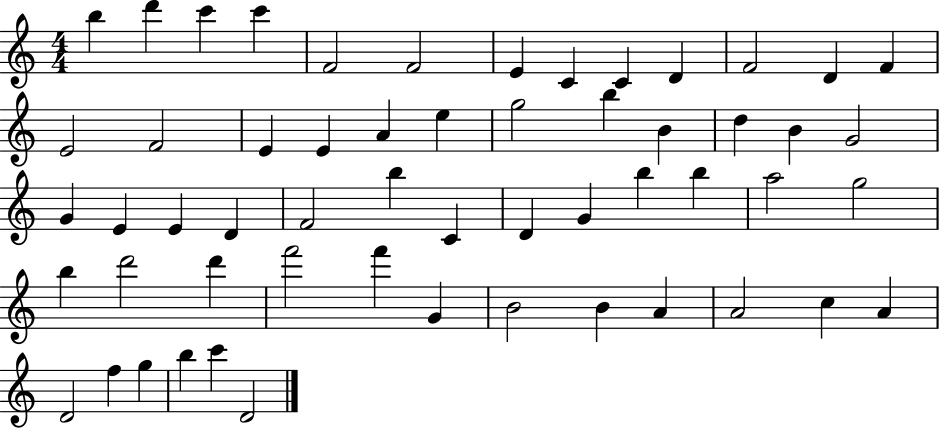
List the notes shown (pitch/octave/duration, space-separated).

B5/q D6/q C6/q C6/q F4/h F4/h E4/q C4/q C4/q D4/q F4/h D4/q F4/q E4/h F4/h E4/q E4/q A4/q E5/q G5/h B5/q B4/q D5/q B4/q G4/h G4/q E4/q E4/q D4/q F4/h B5/q C4/q D4/q G4/q B5/q B5/q A5/h G5/h B5/q D6/h D6/q F6/h F6/q G4/q B4/h B4/q A4/q A4/h C5/q A4/q D4/h F5/q G5/q B5/q C6/q D4/h